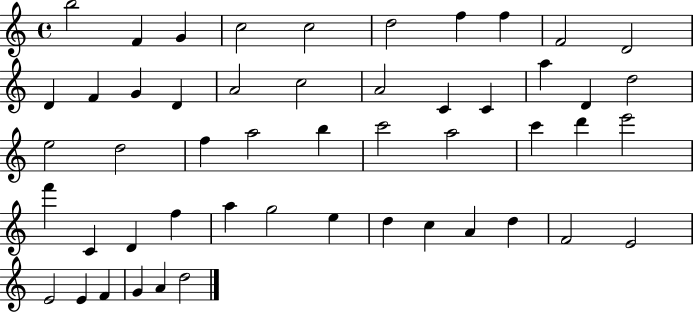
{
  \clef treble
  \time 4/4
  \defaultTimeSignature
  \key c \major
  b''2 f'4 g'4 | c''2 c''2 | d''2 f''4 f''4 | f'2 d'2 | \break d'4 f'4 g'4 d'4 | a'2 c''2 | a'2 c'4 c'4 | a''4 d'4 d''2 | \break e''2 d''2 | f''4 a''2 b''4 | c'''2 a''2 | c'''4 d'''4 e'''2 | \break f'''4 c'4 d'4 f''4 | a''4 g''2 e''4 | d''4 c''4 a'4 d''4 | f'2 e'2 | \break e'2 e'4 f'4 | g'4 a'4 d''2 | \bar "|."
}